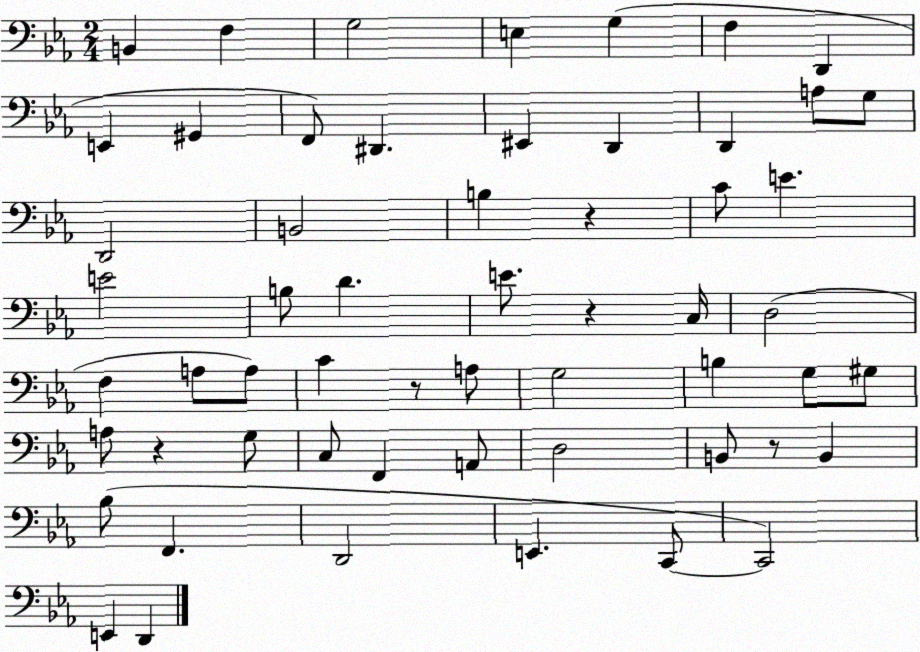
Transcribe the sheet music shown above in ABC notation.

X:1
T:
M:2/4
L:1/8
K:Eb clef=bass
=B,,2 F,2 | G,4 | =E,2 (G,2 | F,2 D,,2 |
=E,,2 ^G,,2 | F,,) ^D,,3 | ^E,,2 D,,2 | D,,2 =A, G, |
D,,4 | =B,,4 | =B,2 z2 | C =E3 |
=E4 | =B, D3 | =E3/2 z2 C,/2 | (D,4 |
F,2 =A, =A,) | C2 z =A, | G,4 | =B,2 G, ^G, |
=A, z2 G, | C, F,,2 =A,, | D,4 | =B,, z =B,,2 |
(B, F,,3 | D,,4 | =E,,3 C,,- | C,,4) |
=E,,2 D,,2 |]